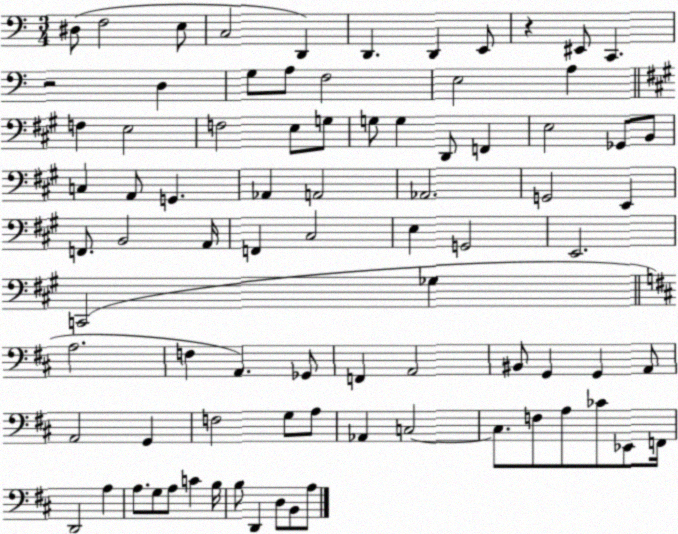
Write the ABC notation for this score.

X:1
T:
M:3/4
L:1/8
K:C clef=bass
(^D, F,4 E, | C,4 D,,2) | D,,3 D,,2 E,, | z2 ^E,, C,,3 |
z4 D,2 | G, A, F,4 | E,4 A,2 ||
K:A clef=bass
=F,2 E,4 | =F,4 E, =G, | =G, =G,2 D,, =F,,2 | E,4 _G,, B,, |
=C,2 A,, =G,,3 | _A,,2 =A,,4 | _A,,6 | =G,,4 E,,2 |
=F,,3/2 B,,4 A,,/2 | =F,,2 C,4 | E,2 =G,,4 | E,,6 |
(=C,,4 _G,2 ||
K:D clef=bass
A,6 | =F,2 A,,3) _G,, | =F,,2 A,,4 | ^B,, G,,2 G,,2 A,, |
A,,4 G,,2 | =F,4 G, A, | _A,,2 =C,4- | =C,3/2 =F, A, _C _E,, =F,,/2 |
D,,4 A,2 | A,3/2 G, A, =C2 B,/2 | B, D,,2 D, B,, A, |]